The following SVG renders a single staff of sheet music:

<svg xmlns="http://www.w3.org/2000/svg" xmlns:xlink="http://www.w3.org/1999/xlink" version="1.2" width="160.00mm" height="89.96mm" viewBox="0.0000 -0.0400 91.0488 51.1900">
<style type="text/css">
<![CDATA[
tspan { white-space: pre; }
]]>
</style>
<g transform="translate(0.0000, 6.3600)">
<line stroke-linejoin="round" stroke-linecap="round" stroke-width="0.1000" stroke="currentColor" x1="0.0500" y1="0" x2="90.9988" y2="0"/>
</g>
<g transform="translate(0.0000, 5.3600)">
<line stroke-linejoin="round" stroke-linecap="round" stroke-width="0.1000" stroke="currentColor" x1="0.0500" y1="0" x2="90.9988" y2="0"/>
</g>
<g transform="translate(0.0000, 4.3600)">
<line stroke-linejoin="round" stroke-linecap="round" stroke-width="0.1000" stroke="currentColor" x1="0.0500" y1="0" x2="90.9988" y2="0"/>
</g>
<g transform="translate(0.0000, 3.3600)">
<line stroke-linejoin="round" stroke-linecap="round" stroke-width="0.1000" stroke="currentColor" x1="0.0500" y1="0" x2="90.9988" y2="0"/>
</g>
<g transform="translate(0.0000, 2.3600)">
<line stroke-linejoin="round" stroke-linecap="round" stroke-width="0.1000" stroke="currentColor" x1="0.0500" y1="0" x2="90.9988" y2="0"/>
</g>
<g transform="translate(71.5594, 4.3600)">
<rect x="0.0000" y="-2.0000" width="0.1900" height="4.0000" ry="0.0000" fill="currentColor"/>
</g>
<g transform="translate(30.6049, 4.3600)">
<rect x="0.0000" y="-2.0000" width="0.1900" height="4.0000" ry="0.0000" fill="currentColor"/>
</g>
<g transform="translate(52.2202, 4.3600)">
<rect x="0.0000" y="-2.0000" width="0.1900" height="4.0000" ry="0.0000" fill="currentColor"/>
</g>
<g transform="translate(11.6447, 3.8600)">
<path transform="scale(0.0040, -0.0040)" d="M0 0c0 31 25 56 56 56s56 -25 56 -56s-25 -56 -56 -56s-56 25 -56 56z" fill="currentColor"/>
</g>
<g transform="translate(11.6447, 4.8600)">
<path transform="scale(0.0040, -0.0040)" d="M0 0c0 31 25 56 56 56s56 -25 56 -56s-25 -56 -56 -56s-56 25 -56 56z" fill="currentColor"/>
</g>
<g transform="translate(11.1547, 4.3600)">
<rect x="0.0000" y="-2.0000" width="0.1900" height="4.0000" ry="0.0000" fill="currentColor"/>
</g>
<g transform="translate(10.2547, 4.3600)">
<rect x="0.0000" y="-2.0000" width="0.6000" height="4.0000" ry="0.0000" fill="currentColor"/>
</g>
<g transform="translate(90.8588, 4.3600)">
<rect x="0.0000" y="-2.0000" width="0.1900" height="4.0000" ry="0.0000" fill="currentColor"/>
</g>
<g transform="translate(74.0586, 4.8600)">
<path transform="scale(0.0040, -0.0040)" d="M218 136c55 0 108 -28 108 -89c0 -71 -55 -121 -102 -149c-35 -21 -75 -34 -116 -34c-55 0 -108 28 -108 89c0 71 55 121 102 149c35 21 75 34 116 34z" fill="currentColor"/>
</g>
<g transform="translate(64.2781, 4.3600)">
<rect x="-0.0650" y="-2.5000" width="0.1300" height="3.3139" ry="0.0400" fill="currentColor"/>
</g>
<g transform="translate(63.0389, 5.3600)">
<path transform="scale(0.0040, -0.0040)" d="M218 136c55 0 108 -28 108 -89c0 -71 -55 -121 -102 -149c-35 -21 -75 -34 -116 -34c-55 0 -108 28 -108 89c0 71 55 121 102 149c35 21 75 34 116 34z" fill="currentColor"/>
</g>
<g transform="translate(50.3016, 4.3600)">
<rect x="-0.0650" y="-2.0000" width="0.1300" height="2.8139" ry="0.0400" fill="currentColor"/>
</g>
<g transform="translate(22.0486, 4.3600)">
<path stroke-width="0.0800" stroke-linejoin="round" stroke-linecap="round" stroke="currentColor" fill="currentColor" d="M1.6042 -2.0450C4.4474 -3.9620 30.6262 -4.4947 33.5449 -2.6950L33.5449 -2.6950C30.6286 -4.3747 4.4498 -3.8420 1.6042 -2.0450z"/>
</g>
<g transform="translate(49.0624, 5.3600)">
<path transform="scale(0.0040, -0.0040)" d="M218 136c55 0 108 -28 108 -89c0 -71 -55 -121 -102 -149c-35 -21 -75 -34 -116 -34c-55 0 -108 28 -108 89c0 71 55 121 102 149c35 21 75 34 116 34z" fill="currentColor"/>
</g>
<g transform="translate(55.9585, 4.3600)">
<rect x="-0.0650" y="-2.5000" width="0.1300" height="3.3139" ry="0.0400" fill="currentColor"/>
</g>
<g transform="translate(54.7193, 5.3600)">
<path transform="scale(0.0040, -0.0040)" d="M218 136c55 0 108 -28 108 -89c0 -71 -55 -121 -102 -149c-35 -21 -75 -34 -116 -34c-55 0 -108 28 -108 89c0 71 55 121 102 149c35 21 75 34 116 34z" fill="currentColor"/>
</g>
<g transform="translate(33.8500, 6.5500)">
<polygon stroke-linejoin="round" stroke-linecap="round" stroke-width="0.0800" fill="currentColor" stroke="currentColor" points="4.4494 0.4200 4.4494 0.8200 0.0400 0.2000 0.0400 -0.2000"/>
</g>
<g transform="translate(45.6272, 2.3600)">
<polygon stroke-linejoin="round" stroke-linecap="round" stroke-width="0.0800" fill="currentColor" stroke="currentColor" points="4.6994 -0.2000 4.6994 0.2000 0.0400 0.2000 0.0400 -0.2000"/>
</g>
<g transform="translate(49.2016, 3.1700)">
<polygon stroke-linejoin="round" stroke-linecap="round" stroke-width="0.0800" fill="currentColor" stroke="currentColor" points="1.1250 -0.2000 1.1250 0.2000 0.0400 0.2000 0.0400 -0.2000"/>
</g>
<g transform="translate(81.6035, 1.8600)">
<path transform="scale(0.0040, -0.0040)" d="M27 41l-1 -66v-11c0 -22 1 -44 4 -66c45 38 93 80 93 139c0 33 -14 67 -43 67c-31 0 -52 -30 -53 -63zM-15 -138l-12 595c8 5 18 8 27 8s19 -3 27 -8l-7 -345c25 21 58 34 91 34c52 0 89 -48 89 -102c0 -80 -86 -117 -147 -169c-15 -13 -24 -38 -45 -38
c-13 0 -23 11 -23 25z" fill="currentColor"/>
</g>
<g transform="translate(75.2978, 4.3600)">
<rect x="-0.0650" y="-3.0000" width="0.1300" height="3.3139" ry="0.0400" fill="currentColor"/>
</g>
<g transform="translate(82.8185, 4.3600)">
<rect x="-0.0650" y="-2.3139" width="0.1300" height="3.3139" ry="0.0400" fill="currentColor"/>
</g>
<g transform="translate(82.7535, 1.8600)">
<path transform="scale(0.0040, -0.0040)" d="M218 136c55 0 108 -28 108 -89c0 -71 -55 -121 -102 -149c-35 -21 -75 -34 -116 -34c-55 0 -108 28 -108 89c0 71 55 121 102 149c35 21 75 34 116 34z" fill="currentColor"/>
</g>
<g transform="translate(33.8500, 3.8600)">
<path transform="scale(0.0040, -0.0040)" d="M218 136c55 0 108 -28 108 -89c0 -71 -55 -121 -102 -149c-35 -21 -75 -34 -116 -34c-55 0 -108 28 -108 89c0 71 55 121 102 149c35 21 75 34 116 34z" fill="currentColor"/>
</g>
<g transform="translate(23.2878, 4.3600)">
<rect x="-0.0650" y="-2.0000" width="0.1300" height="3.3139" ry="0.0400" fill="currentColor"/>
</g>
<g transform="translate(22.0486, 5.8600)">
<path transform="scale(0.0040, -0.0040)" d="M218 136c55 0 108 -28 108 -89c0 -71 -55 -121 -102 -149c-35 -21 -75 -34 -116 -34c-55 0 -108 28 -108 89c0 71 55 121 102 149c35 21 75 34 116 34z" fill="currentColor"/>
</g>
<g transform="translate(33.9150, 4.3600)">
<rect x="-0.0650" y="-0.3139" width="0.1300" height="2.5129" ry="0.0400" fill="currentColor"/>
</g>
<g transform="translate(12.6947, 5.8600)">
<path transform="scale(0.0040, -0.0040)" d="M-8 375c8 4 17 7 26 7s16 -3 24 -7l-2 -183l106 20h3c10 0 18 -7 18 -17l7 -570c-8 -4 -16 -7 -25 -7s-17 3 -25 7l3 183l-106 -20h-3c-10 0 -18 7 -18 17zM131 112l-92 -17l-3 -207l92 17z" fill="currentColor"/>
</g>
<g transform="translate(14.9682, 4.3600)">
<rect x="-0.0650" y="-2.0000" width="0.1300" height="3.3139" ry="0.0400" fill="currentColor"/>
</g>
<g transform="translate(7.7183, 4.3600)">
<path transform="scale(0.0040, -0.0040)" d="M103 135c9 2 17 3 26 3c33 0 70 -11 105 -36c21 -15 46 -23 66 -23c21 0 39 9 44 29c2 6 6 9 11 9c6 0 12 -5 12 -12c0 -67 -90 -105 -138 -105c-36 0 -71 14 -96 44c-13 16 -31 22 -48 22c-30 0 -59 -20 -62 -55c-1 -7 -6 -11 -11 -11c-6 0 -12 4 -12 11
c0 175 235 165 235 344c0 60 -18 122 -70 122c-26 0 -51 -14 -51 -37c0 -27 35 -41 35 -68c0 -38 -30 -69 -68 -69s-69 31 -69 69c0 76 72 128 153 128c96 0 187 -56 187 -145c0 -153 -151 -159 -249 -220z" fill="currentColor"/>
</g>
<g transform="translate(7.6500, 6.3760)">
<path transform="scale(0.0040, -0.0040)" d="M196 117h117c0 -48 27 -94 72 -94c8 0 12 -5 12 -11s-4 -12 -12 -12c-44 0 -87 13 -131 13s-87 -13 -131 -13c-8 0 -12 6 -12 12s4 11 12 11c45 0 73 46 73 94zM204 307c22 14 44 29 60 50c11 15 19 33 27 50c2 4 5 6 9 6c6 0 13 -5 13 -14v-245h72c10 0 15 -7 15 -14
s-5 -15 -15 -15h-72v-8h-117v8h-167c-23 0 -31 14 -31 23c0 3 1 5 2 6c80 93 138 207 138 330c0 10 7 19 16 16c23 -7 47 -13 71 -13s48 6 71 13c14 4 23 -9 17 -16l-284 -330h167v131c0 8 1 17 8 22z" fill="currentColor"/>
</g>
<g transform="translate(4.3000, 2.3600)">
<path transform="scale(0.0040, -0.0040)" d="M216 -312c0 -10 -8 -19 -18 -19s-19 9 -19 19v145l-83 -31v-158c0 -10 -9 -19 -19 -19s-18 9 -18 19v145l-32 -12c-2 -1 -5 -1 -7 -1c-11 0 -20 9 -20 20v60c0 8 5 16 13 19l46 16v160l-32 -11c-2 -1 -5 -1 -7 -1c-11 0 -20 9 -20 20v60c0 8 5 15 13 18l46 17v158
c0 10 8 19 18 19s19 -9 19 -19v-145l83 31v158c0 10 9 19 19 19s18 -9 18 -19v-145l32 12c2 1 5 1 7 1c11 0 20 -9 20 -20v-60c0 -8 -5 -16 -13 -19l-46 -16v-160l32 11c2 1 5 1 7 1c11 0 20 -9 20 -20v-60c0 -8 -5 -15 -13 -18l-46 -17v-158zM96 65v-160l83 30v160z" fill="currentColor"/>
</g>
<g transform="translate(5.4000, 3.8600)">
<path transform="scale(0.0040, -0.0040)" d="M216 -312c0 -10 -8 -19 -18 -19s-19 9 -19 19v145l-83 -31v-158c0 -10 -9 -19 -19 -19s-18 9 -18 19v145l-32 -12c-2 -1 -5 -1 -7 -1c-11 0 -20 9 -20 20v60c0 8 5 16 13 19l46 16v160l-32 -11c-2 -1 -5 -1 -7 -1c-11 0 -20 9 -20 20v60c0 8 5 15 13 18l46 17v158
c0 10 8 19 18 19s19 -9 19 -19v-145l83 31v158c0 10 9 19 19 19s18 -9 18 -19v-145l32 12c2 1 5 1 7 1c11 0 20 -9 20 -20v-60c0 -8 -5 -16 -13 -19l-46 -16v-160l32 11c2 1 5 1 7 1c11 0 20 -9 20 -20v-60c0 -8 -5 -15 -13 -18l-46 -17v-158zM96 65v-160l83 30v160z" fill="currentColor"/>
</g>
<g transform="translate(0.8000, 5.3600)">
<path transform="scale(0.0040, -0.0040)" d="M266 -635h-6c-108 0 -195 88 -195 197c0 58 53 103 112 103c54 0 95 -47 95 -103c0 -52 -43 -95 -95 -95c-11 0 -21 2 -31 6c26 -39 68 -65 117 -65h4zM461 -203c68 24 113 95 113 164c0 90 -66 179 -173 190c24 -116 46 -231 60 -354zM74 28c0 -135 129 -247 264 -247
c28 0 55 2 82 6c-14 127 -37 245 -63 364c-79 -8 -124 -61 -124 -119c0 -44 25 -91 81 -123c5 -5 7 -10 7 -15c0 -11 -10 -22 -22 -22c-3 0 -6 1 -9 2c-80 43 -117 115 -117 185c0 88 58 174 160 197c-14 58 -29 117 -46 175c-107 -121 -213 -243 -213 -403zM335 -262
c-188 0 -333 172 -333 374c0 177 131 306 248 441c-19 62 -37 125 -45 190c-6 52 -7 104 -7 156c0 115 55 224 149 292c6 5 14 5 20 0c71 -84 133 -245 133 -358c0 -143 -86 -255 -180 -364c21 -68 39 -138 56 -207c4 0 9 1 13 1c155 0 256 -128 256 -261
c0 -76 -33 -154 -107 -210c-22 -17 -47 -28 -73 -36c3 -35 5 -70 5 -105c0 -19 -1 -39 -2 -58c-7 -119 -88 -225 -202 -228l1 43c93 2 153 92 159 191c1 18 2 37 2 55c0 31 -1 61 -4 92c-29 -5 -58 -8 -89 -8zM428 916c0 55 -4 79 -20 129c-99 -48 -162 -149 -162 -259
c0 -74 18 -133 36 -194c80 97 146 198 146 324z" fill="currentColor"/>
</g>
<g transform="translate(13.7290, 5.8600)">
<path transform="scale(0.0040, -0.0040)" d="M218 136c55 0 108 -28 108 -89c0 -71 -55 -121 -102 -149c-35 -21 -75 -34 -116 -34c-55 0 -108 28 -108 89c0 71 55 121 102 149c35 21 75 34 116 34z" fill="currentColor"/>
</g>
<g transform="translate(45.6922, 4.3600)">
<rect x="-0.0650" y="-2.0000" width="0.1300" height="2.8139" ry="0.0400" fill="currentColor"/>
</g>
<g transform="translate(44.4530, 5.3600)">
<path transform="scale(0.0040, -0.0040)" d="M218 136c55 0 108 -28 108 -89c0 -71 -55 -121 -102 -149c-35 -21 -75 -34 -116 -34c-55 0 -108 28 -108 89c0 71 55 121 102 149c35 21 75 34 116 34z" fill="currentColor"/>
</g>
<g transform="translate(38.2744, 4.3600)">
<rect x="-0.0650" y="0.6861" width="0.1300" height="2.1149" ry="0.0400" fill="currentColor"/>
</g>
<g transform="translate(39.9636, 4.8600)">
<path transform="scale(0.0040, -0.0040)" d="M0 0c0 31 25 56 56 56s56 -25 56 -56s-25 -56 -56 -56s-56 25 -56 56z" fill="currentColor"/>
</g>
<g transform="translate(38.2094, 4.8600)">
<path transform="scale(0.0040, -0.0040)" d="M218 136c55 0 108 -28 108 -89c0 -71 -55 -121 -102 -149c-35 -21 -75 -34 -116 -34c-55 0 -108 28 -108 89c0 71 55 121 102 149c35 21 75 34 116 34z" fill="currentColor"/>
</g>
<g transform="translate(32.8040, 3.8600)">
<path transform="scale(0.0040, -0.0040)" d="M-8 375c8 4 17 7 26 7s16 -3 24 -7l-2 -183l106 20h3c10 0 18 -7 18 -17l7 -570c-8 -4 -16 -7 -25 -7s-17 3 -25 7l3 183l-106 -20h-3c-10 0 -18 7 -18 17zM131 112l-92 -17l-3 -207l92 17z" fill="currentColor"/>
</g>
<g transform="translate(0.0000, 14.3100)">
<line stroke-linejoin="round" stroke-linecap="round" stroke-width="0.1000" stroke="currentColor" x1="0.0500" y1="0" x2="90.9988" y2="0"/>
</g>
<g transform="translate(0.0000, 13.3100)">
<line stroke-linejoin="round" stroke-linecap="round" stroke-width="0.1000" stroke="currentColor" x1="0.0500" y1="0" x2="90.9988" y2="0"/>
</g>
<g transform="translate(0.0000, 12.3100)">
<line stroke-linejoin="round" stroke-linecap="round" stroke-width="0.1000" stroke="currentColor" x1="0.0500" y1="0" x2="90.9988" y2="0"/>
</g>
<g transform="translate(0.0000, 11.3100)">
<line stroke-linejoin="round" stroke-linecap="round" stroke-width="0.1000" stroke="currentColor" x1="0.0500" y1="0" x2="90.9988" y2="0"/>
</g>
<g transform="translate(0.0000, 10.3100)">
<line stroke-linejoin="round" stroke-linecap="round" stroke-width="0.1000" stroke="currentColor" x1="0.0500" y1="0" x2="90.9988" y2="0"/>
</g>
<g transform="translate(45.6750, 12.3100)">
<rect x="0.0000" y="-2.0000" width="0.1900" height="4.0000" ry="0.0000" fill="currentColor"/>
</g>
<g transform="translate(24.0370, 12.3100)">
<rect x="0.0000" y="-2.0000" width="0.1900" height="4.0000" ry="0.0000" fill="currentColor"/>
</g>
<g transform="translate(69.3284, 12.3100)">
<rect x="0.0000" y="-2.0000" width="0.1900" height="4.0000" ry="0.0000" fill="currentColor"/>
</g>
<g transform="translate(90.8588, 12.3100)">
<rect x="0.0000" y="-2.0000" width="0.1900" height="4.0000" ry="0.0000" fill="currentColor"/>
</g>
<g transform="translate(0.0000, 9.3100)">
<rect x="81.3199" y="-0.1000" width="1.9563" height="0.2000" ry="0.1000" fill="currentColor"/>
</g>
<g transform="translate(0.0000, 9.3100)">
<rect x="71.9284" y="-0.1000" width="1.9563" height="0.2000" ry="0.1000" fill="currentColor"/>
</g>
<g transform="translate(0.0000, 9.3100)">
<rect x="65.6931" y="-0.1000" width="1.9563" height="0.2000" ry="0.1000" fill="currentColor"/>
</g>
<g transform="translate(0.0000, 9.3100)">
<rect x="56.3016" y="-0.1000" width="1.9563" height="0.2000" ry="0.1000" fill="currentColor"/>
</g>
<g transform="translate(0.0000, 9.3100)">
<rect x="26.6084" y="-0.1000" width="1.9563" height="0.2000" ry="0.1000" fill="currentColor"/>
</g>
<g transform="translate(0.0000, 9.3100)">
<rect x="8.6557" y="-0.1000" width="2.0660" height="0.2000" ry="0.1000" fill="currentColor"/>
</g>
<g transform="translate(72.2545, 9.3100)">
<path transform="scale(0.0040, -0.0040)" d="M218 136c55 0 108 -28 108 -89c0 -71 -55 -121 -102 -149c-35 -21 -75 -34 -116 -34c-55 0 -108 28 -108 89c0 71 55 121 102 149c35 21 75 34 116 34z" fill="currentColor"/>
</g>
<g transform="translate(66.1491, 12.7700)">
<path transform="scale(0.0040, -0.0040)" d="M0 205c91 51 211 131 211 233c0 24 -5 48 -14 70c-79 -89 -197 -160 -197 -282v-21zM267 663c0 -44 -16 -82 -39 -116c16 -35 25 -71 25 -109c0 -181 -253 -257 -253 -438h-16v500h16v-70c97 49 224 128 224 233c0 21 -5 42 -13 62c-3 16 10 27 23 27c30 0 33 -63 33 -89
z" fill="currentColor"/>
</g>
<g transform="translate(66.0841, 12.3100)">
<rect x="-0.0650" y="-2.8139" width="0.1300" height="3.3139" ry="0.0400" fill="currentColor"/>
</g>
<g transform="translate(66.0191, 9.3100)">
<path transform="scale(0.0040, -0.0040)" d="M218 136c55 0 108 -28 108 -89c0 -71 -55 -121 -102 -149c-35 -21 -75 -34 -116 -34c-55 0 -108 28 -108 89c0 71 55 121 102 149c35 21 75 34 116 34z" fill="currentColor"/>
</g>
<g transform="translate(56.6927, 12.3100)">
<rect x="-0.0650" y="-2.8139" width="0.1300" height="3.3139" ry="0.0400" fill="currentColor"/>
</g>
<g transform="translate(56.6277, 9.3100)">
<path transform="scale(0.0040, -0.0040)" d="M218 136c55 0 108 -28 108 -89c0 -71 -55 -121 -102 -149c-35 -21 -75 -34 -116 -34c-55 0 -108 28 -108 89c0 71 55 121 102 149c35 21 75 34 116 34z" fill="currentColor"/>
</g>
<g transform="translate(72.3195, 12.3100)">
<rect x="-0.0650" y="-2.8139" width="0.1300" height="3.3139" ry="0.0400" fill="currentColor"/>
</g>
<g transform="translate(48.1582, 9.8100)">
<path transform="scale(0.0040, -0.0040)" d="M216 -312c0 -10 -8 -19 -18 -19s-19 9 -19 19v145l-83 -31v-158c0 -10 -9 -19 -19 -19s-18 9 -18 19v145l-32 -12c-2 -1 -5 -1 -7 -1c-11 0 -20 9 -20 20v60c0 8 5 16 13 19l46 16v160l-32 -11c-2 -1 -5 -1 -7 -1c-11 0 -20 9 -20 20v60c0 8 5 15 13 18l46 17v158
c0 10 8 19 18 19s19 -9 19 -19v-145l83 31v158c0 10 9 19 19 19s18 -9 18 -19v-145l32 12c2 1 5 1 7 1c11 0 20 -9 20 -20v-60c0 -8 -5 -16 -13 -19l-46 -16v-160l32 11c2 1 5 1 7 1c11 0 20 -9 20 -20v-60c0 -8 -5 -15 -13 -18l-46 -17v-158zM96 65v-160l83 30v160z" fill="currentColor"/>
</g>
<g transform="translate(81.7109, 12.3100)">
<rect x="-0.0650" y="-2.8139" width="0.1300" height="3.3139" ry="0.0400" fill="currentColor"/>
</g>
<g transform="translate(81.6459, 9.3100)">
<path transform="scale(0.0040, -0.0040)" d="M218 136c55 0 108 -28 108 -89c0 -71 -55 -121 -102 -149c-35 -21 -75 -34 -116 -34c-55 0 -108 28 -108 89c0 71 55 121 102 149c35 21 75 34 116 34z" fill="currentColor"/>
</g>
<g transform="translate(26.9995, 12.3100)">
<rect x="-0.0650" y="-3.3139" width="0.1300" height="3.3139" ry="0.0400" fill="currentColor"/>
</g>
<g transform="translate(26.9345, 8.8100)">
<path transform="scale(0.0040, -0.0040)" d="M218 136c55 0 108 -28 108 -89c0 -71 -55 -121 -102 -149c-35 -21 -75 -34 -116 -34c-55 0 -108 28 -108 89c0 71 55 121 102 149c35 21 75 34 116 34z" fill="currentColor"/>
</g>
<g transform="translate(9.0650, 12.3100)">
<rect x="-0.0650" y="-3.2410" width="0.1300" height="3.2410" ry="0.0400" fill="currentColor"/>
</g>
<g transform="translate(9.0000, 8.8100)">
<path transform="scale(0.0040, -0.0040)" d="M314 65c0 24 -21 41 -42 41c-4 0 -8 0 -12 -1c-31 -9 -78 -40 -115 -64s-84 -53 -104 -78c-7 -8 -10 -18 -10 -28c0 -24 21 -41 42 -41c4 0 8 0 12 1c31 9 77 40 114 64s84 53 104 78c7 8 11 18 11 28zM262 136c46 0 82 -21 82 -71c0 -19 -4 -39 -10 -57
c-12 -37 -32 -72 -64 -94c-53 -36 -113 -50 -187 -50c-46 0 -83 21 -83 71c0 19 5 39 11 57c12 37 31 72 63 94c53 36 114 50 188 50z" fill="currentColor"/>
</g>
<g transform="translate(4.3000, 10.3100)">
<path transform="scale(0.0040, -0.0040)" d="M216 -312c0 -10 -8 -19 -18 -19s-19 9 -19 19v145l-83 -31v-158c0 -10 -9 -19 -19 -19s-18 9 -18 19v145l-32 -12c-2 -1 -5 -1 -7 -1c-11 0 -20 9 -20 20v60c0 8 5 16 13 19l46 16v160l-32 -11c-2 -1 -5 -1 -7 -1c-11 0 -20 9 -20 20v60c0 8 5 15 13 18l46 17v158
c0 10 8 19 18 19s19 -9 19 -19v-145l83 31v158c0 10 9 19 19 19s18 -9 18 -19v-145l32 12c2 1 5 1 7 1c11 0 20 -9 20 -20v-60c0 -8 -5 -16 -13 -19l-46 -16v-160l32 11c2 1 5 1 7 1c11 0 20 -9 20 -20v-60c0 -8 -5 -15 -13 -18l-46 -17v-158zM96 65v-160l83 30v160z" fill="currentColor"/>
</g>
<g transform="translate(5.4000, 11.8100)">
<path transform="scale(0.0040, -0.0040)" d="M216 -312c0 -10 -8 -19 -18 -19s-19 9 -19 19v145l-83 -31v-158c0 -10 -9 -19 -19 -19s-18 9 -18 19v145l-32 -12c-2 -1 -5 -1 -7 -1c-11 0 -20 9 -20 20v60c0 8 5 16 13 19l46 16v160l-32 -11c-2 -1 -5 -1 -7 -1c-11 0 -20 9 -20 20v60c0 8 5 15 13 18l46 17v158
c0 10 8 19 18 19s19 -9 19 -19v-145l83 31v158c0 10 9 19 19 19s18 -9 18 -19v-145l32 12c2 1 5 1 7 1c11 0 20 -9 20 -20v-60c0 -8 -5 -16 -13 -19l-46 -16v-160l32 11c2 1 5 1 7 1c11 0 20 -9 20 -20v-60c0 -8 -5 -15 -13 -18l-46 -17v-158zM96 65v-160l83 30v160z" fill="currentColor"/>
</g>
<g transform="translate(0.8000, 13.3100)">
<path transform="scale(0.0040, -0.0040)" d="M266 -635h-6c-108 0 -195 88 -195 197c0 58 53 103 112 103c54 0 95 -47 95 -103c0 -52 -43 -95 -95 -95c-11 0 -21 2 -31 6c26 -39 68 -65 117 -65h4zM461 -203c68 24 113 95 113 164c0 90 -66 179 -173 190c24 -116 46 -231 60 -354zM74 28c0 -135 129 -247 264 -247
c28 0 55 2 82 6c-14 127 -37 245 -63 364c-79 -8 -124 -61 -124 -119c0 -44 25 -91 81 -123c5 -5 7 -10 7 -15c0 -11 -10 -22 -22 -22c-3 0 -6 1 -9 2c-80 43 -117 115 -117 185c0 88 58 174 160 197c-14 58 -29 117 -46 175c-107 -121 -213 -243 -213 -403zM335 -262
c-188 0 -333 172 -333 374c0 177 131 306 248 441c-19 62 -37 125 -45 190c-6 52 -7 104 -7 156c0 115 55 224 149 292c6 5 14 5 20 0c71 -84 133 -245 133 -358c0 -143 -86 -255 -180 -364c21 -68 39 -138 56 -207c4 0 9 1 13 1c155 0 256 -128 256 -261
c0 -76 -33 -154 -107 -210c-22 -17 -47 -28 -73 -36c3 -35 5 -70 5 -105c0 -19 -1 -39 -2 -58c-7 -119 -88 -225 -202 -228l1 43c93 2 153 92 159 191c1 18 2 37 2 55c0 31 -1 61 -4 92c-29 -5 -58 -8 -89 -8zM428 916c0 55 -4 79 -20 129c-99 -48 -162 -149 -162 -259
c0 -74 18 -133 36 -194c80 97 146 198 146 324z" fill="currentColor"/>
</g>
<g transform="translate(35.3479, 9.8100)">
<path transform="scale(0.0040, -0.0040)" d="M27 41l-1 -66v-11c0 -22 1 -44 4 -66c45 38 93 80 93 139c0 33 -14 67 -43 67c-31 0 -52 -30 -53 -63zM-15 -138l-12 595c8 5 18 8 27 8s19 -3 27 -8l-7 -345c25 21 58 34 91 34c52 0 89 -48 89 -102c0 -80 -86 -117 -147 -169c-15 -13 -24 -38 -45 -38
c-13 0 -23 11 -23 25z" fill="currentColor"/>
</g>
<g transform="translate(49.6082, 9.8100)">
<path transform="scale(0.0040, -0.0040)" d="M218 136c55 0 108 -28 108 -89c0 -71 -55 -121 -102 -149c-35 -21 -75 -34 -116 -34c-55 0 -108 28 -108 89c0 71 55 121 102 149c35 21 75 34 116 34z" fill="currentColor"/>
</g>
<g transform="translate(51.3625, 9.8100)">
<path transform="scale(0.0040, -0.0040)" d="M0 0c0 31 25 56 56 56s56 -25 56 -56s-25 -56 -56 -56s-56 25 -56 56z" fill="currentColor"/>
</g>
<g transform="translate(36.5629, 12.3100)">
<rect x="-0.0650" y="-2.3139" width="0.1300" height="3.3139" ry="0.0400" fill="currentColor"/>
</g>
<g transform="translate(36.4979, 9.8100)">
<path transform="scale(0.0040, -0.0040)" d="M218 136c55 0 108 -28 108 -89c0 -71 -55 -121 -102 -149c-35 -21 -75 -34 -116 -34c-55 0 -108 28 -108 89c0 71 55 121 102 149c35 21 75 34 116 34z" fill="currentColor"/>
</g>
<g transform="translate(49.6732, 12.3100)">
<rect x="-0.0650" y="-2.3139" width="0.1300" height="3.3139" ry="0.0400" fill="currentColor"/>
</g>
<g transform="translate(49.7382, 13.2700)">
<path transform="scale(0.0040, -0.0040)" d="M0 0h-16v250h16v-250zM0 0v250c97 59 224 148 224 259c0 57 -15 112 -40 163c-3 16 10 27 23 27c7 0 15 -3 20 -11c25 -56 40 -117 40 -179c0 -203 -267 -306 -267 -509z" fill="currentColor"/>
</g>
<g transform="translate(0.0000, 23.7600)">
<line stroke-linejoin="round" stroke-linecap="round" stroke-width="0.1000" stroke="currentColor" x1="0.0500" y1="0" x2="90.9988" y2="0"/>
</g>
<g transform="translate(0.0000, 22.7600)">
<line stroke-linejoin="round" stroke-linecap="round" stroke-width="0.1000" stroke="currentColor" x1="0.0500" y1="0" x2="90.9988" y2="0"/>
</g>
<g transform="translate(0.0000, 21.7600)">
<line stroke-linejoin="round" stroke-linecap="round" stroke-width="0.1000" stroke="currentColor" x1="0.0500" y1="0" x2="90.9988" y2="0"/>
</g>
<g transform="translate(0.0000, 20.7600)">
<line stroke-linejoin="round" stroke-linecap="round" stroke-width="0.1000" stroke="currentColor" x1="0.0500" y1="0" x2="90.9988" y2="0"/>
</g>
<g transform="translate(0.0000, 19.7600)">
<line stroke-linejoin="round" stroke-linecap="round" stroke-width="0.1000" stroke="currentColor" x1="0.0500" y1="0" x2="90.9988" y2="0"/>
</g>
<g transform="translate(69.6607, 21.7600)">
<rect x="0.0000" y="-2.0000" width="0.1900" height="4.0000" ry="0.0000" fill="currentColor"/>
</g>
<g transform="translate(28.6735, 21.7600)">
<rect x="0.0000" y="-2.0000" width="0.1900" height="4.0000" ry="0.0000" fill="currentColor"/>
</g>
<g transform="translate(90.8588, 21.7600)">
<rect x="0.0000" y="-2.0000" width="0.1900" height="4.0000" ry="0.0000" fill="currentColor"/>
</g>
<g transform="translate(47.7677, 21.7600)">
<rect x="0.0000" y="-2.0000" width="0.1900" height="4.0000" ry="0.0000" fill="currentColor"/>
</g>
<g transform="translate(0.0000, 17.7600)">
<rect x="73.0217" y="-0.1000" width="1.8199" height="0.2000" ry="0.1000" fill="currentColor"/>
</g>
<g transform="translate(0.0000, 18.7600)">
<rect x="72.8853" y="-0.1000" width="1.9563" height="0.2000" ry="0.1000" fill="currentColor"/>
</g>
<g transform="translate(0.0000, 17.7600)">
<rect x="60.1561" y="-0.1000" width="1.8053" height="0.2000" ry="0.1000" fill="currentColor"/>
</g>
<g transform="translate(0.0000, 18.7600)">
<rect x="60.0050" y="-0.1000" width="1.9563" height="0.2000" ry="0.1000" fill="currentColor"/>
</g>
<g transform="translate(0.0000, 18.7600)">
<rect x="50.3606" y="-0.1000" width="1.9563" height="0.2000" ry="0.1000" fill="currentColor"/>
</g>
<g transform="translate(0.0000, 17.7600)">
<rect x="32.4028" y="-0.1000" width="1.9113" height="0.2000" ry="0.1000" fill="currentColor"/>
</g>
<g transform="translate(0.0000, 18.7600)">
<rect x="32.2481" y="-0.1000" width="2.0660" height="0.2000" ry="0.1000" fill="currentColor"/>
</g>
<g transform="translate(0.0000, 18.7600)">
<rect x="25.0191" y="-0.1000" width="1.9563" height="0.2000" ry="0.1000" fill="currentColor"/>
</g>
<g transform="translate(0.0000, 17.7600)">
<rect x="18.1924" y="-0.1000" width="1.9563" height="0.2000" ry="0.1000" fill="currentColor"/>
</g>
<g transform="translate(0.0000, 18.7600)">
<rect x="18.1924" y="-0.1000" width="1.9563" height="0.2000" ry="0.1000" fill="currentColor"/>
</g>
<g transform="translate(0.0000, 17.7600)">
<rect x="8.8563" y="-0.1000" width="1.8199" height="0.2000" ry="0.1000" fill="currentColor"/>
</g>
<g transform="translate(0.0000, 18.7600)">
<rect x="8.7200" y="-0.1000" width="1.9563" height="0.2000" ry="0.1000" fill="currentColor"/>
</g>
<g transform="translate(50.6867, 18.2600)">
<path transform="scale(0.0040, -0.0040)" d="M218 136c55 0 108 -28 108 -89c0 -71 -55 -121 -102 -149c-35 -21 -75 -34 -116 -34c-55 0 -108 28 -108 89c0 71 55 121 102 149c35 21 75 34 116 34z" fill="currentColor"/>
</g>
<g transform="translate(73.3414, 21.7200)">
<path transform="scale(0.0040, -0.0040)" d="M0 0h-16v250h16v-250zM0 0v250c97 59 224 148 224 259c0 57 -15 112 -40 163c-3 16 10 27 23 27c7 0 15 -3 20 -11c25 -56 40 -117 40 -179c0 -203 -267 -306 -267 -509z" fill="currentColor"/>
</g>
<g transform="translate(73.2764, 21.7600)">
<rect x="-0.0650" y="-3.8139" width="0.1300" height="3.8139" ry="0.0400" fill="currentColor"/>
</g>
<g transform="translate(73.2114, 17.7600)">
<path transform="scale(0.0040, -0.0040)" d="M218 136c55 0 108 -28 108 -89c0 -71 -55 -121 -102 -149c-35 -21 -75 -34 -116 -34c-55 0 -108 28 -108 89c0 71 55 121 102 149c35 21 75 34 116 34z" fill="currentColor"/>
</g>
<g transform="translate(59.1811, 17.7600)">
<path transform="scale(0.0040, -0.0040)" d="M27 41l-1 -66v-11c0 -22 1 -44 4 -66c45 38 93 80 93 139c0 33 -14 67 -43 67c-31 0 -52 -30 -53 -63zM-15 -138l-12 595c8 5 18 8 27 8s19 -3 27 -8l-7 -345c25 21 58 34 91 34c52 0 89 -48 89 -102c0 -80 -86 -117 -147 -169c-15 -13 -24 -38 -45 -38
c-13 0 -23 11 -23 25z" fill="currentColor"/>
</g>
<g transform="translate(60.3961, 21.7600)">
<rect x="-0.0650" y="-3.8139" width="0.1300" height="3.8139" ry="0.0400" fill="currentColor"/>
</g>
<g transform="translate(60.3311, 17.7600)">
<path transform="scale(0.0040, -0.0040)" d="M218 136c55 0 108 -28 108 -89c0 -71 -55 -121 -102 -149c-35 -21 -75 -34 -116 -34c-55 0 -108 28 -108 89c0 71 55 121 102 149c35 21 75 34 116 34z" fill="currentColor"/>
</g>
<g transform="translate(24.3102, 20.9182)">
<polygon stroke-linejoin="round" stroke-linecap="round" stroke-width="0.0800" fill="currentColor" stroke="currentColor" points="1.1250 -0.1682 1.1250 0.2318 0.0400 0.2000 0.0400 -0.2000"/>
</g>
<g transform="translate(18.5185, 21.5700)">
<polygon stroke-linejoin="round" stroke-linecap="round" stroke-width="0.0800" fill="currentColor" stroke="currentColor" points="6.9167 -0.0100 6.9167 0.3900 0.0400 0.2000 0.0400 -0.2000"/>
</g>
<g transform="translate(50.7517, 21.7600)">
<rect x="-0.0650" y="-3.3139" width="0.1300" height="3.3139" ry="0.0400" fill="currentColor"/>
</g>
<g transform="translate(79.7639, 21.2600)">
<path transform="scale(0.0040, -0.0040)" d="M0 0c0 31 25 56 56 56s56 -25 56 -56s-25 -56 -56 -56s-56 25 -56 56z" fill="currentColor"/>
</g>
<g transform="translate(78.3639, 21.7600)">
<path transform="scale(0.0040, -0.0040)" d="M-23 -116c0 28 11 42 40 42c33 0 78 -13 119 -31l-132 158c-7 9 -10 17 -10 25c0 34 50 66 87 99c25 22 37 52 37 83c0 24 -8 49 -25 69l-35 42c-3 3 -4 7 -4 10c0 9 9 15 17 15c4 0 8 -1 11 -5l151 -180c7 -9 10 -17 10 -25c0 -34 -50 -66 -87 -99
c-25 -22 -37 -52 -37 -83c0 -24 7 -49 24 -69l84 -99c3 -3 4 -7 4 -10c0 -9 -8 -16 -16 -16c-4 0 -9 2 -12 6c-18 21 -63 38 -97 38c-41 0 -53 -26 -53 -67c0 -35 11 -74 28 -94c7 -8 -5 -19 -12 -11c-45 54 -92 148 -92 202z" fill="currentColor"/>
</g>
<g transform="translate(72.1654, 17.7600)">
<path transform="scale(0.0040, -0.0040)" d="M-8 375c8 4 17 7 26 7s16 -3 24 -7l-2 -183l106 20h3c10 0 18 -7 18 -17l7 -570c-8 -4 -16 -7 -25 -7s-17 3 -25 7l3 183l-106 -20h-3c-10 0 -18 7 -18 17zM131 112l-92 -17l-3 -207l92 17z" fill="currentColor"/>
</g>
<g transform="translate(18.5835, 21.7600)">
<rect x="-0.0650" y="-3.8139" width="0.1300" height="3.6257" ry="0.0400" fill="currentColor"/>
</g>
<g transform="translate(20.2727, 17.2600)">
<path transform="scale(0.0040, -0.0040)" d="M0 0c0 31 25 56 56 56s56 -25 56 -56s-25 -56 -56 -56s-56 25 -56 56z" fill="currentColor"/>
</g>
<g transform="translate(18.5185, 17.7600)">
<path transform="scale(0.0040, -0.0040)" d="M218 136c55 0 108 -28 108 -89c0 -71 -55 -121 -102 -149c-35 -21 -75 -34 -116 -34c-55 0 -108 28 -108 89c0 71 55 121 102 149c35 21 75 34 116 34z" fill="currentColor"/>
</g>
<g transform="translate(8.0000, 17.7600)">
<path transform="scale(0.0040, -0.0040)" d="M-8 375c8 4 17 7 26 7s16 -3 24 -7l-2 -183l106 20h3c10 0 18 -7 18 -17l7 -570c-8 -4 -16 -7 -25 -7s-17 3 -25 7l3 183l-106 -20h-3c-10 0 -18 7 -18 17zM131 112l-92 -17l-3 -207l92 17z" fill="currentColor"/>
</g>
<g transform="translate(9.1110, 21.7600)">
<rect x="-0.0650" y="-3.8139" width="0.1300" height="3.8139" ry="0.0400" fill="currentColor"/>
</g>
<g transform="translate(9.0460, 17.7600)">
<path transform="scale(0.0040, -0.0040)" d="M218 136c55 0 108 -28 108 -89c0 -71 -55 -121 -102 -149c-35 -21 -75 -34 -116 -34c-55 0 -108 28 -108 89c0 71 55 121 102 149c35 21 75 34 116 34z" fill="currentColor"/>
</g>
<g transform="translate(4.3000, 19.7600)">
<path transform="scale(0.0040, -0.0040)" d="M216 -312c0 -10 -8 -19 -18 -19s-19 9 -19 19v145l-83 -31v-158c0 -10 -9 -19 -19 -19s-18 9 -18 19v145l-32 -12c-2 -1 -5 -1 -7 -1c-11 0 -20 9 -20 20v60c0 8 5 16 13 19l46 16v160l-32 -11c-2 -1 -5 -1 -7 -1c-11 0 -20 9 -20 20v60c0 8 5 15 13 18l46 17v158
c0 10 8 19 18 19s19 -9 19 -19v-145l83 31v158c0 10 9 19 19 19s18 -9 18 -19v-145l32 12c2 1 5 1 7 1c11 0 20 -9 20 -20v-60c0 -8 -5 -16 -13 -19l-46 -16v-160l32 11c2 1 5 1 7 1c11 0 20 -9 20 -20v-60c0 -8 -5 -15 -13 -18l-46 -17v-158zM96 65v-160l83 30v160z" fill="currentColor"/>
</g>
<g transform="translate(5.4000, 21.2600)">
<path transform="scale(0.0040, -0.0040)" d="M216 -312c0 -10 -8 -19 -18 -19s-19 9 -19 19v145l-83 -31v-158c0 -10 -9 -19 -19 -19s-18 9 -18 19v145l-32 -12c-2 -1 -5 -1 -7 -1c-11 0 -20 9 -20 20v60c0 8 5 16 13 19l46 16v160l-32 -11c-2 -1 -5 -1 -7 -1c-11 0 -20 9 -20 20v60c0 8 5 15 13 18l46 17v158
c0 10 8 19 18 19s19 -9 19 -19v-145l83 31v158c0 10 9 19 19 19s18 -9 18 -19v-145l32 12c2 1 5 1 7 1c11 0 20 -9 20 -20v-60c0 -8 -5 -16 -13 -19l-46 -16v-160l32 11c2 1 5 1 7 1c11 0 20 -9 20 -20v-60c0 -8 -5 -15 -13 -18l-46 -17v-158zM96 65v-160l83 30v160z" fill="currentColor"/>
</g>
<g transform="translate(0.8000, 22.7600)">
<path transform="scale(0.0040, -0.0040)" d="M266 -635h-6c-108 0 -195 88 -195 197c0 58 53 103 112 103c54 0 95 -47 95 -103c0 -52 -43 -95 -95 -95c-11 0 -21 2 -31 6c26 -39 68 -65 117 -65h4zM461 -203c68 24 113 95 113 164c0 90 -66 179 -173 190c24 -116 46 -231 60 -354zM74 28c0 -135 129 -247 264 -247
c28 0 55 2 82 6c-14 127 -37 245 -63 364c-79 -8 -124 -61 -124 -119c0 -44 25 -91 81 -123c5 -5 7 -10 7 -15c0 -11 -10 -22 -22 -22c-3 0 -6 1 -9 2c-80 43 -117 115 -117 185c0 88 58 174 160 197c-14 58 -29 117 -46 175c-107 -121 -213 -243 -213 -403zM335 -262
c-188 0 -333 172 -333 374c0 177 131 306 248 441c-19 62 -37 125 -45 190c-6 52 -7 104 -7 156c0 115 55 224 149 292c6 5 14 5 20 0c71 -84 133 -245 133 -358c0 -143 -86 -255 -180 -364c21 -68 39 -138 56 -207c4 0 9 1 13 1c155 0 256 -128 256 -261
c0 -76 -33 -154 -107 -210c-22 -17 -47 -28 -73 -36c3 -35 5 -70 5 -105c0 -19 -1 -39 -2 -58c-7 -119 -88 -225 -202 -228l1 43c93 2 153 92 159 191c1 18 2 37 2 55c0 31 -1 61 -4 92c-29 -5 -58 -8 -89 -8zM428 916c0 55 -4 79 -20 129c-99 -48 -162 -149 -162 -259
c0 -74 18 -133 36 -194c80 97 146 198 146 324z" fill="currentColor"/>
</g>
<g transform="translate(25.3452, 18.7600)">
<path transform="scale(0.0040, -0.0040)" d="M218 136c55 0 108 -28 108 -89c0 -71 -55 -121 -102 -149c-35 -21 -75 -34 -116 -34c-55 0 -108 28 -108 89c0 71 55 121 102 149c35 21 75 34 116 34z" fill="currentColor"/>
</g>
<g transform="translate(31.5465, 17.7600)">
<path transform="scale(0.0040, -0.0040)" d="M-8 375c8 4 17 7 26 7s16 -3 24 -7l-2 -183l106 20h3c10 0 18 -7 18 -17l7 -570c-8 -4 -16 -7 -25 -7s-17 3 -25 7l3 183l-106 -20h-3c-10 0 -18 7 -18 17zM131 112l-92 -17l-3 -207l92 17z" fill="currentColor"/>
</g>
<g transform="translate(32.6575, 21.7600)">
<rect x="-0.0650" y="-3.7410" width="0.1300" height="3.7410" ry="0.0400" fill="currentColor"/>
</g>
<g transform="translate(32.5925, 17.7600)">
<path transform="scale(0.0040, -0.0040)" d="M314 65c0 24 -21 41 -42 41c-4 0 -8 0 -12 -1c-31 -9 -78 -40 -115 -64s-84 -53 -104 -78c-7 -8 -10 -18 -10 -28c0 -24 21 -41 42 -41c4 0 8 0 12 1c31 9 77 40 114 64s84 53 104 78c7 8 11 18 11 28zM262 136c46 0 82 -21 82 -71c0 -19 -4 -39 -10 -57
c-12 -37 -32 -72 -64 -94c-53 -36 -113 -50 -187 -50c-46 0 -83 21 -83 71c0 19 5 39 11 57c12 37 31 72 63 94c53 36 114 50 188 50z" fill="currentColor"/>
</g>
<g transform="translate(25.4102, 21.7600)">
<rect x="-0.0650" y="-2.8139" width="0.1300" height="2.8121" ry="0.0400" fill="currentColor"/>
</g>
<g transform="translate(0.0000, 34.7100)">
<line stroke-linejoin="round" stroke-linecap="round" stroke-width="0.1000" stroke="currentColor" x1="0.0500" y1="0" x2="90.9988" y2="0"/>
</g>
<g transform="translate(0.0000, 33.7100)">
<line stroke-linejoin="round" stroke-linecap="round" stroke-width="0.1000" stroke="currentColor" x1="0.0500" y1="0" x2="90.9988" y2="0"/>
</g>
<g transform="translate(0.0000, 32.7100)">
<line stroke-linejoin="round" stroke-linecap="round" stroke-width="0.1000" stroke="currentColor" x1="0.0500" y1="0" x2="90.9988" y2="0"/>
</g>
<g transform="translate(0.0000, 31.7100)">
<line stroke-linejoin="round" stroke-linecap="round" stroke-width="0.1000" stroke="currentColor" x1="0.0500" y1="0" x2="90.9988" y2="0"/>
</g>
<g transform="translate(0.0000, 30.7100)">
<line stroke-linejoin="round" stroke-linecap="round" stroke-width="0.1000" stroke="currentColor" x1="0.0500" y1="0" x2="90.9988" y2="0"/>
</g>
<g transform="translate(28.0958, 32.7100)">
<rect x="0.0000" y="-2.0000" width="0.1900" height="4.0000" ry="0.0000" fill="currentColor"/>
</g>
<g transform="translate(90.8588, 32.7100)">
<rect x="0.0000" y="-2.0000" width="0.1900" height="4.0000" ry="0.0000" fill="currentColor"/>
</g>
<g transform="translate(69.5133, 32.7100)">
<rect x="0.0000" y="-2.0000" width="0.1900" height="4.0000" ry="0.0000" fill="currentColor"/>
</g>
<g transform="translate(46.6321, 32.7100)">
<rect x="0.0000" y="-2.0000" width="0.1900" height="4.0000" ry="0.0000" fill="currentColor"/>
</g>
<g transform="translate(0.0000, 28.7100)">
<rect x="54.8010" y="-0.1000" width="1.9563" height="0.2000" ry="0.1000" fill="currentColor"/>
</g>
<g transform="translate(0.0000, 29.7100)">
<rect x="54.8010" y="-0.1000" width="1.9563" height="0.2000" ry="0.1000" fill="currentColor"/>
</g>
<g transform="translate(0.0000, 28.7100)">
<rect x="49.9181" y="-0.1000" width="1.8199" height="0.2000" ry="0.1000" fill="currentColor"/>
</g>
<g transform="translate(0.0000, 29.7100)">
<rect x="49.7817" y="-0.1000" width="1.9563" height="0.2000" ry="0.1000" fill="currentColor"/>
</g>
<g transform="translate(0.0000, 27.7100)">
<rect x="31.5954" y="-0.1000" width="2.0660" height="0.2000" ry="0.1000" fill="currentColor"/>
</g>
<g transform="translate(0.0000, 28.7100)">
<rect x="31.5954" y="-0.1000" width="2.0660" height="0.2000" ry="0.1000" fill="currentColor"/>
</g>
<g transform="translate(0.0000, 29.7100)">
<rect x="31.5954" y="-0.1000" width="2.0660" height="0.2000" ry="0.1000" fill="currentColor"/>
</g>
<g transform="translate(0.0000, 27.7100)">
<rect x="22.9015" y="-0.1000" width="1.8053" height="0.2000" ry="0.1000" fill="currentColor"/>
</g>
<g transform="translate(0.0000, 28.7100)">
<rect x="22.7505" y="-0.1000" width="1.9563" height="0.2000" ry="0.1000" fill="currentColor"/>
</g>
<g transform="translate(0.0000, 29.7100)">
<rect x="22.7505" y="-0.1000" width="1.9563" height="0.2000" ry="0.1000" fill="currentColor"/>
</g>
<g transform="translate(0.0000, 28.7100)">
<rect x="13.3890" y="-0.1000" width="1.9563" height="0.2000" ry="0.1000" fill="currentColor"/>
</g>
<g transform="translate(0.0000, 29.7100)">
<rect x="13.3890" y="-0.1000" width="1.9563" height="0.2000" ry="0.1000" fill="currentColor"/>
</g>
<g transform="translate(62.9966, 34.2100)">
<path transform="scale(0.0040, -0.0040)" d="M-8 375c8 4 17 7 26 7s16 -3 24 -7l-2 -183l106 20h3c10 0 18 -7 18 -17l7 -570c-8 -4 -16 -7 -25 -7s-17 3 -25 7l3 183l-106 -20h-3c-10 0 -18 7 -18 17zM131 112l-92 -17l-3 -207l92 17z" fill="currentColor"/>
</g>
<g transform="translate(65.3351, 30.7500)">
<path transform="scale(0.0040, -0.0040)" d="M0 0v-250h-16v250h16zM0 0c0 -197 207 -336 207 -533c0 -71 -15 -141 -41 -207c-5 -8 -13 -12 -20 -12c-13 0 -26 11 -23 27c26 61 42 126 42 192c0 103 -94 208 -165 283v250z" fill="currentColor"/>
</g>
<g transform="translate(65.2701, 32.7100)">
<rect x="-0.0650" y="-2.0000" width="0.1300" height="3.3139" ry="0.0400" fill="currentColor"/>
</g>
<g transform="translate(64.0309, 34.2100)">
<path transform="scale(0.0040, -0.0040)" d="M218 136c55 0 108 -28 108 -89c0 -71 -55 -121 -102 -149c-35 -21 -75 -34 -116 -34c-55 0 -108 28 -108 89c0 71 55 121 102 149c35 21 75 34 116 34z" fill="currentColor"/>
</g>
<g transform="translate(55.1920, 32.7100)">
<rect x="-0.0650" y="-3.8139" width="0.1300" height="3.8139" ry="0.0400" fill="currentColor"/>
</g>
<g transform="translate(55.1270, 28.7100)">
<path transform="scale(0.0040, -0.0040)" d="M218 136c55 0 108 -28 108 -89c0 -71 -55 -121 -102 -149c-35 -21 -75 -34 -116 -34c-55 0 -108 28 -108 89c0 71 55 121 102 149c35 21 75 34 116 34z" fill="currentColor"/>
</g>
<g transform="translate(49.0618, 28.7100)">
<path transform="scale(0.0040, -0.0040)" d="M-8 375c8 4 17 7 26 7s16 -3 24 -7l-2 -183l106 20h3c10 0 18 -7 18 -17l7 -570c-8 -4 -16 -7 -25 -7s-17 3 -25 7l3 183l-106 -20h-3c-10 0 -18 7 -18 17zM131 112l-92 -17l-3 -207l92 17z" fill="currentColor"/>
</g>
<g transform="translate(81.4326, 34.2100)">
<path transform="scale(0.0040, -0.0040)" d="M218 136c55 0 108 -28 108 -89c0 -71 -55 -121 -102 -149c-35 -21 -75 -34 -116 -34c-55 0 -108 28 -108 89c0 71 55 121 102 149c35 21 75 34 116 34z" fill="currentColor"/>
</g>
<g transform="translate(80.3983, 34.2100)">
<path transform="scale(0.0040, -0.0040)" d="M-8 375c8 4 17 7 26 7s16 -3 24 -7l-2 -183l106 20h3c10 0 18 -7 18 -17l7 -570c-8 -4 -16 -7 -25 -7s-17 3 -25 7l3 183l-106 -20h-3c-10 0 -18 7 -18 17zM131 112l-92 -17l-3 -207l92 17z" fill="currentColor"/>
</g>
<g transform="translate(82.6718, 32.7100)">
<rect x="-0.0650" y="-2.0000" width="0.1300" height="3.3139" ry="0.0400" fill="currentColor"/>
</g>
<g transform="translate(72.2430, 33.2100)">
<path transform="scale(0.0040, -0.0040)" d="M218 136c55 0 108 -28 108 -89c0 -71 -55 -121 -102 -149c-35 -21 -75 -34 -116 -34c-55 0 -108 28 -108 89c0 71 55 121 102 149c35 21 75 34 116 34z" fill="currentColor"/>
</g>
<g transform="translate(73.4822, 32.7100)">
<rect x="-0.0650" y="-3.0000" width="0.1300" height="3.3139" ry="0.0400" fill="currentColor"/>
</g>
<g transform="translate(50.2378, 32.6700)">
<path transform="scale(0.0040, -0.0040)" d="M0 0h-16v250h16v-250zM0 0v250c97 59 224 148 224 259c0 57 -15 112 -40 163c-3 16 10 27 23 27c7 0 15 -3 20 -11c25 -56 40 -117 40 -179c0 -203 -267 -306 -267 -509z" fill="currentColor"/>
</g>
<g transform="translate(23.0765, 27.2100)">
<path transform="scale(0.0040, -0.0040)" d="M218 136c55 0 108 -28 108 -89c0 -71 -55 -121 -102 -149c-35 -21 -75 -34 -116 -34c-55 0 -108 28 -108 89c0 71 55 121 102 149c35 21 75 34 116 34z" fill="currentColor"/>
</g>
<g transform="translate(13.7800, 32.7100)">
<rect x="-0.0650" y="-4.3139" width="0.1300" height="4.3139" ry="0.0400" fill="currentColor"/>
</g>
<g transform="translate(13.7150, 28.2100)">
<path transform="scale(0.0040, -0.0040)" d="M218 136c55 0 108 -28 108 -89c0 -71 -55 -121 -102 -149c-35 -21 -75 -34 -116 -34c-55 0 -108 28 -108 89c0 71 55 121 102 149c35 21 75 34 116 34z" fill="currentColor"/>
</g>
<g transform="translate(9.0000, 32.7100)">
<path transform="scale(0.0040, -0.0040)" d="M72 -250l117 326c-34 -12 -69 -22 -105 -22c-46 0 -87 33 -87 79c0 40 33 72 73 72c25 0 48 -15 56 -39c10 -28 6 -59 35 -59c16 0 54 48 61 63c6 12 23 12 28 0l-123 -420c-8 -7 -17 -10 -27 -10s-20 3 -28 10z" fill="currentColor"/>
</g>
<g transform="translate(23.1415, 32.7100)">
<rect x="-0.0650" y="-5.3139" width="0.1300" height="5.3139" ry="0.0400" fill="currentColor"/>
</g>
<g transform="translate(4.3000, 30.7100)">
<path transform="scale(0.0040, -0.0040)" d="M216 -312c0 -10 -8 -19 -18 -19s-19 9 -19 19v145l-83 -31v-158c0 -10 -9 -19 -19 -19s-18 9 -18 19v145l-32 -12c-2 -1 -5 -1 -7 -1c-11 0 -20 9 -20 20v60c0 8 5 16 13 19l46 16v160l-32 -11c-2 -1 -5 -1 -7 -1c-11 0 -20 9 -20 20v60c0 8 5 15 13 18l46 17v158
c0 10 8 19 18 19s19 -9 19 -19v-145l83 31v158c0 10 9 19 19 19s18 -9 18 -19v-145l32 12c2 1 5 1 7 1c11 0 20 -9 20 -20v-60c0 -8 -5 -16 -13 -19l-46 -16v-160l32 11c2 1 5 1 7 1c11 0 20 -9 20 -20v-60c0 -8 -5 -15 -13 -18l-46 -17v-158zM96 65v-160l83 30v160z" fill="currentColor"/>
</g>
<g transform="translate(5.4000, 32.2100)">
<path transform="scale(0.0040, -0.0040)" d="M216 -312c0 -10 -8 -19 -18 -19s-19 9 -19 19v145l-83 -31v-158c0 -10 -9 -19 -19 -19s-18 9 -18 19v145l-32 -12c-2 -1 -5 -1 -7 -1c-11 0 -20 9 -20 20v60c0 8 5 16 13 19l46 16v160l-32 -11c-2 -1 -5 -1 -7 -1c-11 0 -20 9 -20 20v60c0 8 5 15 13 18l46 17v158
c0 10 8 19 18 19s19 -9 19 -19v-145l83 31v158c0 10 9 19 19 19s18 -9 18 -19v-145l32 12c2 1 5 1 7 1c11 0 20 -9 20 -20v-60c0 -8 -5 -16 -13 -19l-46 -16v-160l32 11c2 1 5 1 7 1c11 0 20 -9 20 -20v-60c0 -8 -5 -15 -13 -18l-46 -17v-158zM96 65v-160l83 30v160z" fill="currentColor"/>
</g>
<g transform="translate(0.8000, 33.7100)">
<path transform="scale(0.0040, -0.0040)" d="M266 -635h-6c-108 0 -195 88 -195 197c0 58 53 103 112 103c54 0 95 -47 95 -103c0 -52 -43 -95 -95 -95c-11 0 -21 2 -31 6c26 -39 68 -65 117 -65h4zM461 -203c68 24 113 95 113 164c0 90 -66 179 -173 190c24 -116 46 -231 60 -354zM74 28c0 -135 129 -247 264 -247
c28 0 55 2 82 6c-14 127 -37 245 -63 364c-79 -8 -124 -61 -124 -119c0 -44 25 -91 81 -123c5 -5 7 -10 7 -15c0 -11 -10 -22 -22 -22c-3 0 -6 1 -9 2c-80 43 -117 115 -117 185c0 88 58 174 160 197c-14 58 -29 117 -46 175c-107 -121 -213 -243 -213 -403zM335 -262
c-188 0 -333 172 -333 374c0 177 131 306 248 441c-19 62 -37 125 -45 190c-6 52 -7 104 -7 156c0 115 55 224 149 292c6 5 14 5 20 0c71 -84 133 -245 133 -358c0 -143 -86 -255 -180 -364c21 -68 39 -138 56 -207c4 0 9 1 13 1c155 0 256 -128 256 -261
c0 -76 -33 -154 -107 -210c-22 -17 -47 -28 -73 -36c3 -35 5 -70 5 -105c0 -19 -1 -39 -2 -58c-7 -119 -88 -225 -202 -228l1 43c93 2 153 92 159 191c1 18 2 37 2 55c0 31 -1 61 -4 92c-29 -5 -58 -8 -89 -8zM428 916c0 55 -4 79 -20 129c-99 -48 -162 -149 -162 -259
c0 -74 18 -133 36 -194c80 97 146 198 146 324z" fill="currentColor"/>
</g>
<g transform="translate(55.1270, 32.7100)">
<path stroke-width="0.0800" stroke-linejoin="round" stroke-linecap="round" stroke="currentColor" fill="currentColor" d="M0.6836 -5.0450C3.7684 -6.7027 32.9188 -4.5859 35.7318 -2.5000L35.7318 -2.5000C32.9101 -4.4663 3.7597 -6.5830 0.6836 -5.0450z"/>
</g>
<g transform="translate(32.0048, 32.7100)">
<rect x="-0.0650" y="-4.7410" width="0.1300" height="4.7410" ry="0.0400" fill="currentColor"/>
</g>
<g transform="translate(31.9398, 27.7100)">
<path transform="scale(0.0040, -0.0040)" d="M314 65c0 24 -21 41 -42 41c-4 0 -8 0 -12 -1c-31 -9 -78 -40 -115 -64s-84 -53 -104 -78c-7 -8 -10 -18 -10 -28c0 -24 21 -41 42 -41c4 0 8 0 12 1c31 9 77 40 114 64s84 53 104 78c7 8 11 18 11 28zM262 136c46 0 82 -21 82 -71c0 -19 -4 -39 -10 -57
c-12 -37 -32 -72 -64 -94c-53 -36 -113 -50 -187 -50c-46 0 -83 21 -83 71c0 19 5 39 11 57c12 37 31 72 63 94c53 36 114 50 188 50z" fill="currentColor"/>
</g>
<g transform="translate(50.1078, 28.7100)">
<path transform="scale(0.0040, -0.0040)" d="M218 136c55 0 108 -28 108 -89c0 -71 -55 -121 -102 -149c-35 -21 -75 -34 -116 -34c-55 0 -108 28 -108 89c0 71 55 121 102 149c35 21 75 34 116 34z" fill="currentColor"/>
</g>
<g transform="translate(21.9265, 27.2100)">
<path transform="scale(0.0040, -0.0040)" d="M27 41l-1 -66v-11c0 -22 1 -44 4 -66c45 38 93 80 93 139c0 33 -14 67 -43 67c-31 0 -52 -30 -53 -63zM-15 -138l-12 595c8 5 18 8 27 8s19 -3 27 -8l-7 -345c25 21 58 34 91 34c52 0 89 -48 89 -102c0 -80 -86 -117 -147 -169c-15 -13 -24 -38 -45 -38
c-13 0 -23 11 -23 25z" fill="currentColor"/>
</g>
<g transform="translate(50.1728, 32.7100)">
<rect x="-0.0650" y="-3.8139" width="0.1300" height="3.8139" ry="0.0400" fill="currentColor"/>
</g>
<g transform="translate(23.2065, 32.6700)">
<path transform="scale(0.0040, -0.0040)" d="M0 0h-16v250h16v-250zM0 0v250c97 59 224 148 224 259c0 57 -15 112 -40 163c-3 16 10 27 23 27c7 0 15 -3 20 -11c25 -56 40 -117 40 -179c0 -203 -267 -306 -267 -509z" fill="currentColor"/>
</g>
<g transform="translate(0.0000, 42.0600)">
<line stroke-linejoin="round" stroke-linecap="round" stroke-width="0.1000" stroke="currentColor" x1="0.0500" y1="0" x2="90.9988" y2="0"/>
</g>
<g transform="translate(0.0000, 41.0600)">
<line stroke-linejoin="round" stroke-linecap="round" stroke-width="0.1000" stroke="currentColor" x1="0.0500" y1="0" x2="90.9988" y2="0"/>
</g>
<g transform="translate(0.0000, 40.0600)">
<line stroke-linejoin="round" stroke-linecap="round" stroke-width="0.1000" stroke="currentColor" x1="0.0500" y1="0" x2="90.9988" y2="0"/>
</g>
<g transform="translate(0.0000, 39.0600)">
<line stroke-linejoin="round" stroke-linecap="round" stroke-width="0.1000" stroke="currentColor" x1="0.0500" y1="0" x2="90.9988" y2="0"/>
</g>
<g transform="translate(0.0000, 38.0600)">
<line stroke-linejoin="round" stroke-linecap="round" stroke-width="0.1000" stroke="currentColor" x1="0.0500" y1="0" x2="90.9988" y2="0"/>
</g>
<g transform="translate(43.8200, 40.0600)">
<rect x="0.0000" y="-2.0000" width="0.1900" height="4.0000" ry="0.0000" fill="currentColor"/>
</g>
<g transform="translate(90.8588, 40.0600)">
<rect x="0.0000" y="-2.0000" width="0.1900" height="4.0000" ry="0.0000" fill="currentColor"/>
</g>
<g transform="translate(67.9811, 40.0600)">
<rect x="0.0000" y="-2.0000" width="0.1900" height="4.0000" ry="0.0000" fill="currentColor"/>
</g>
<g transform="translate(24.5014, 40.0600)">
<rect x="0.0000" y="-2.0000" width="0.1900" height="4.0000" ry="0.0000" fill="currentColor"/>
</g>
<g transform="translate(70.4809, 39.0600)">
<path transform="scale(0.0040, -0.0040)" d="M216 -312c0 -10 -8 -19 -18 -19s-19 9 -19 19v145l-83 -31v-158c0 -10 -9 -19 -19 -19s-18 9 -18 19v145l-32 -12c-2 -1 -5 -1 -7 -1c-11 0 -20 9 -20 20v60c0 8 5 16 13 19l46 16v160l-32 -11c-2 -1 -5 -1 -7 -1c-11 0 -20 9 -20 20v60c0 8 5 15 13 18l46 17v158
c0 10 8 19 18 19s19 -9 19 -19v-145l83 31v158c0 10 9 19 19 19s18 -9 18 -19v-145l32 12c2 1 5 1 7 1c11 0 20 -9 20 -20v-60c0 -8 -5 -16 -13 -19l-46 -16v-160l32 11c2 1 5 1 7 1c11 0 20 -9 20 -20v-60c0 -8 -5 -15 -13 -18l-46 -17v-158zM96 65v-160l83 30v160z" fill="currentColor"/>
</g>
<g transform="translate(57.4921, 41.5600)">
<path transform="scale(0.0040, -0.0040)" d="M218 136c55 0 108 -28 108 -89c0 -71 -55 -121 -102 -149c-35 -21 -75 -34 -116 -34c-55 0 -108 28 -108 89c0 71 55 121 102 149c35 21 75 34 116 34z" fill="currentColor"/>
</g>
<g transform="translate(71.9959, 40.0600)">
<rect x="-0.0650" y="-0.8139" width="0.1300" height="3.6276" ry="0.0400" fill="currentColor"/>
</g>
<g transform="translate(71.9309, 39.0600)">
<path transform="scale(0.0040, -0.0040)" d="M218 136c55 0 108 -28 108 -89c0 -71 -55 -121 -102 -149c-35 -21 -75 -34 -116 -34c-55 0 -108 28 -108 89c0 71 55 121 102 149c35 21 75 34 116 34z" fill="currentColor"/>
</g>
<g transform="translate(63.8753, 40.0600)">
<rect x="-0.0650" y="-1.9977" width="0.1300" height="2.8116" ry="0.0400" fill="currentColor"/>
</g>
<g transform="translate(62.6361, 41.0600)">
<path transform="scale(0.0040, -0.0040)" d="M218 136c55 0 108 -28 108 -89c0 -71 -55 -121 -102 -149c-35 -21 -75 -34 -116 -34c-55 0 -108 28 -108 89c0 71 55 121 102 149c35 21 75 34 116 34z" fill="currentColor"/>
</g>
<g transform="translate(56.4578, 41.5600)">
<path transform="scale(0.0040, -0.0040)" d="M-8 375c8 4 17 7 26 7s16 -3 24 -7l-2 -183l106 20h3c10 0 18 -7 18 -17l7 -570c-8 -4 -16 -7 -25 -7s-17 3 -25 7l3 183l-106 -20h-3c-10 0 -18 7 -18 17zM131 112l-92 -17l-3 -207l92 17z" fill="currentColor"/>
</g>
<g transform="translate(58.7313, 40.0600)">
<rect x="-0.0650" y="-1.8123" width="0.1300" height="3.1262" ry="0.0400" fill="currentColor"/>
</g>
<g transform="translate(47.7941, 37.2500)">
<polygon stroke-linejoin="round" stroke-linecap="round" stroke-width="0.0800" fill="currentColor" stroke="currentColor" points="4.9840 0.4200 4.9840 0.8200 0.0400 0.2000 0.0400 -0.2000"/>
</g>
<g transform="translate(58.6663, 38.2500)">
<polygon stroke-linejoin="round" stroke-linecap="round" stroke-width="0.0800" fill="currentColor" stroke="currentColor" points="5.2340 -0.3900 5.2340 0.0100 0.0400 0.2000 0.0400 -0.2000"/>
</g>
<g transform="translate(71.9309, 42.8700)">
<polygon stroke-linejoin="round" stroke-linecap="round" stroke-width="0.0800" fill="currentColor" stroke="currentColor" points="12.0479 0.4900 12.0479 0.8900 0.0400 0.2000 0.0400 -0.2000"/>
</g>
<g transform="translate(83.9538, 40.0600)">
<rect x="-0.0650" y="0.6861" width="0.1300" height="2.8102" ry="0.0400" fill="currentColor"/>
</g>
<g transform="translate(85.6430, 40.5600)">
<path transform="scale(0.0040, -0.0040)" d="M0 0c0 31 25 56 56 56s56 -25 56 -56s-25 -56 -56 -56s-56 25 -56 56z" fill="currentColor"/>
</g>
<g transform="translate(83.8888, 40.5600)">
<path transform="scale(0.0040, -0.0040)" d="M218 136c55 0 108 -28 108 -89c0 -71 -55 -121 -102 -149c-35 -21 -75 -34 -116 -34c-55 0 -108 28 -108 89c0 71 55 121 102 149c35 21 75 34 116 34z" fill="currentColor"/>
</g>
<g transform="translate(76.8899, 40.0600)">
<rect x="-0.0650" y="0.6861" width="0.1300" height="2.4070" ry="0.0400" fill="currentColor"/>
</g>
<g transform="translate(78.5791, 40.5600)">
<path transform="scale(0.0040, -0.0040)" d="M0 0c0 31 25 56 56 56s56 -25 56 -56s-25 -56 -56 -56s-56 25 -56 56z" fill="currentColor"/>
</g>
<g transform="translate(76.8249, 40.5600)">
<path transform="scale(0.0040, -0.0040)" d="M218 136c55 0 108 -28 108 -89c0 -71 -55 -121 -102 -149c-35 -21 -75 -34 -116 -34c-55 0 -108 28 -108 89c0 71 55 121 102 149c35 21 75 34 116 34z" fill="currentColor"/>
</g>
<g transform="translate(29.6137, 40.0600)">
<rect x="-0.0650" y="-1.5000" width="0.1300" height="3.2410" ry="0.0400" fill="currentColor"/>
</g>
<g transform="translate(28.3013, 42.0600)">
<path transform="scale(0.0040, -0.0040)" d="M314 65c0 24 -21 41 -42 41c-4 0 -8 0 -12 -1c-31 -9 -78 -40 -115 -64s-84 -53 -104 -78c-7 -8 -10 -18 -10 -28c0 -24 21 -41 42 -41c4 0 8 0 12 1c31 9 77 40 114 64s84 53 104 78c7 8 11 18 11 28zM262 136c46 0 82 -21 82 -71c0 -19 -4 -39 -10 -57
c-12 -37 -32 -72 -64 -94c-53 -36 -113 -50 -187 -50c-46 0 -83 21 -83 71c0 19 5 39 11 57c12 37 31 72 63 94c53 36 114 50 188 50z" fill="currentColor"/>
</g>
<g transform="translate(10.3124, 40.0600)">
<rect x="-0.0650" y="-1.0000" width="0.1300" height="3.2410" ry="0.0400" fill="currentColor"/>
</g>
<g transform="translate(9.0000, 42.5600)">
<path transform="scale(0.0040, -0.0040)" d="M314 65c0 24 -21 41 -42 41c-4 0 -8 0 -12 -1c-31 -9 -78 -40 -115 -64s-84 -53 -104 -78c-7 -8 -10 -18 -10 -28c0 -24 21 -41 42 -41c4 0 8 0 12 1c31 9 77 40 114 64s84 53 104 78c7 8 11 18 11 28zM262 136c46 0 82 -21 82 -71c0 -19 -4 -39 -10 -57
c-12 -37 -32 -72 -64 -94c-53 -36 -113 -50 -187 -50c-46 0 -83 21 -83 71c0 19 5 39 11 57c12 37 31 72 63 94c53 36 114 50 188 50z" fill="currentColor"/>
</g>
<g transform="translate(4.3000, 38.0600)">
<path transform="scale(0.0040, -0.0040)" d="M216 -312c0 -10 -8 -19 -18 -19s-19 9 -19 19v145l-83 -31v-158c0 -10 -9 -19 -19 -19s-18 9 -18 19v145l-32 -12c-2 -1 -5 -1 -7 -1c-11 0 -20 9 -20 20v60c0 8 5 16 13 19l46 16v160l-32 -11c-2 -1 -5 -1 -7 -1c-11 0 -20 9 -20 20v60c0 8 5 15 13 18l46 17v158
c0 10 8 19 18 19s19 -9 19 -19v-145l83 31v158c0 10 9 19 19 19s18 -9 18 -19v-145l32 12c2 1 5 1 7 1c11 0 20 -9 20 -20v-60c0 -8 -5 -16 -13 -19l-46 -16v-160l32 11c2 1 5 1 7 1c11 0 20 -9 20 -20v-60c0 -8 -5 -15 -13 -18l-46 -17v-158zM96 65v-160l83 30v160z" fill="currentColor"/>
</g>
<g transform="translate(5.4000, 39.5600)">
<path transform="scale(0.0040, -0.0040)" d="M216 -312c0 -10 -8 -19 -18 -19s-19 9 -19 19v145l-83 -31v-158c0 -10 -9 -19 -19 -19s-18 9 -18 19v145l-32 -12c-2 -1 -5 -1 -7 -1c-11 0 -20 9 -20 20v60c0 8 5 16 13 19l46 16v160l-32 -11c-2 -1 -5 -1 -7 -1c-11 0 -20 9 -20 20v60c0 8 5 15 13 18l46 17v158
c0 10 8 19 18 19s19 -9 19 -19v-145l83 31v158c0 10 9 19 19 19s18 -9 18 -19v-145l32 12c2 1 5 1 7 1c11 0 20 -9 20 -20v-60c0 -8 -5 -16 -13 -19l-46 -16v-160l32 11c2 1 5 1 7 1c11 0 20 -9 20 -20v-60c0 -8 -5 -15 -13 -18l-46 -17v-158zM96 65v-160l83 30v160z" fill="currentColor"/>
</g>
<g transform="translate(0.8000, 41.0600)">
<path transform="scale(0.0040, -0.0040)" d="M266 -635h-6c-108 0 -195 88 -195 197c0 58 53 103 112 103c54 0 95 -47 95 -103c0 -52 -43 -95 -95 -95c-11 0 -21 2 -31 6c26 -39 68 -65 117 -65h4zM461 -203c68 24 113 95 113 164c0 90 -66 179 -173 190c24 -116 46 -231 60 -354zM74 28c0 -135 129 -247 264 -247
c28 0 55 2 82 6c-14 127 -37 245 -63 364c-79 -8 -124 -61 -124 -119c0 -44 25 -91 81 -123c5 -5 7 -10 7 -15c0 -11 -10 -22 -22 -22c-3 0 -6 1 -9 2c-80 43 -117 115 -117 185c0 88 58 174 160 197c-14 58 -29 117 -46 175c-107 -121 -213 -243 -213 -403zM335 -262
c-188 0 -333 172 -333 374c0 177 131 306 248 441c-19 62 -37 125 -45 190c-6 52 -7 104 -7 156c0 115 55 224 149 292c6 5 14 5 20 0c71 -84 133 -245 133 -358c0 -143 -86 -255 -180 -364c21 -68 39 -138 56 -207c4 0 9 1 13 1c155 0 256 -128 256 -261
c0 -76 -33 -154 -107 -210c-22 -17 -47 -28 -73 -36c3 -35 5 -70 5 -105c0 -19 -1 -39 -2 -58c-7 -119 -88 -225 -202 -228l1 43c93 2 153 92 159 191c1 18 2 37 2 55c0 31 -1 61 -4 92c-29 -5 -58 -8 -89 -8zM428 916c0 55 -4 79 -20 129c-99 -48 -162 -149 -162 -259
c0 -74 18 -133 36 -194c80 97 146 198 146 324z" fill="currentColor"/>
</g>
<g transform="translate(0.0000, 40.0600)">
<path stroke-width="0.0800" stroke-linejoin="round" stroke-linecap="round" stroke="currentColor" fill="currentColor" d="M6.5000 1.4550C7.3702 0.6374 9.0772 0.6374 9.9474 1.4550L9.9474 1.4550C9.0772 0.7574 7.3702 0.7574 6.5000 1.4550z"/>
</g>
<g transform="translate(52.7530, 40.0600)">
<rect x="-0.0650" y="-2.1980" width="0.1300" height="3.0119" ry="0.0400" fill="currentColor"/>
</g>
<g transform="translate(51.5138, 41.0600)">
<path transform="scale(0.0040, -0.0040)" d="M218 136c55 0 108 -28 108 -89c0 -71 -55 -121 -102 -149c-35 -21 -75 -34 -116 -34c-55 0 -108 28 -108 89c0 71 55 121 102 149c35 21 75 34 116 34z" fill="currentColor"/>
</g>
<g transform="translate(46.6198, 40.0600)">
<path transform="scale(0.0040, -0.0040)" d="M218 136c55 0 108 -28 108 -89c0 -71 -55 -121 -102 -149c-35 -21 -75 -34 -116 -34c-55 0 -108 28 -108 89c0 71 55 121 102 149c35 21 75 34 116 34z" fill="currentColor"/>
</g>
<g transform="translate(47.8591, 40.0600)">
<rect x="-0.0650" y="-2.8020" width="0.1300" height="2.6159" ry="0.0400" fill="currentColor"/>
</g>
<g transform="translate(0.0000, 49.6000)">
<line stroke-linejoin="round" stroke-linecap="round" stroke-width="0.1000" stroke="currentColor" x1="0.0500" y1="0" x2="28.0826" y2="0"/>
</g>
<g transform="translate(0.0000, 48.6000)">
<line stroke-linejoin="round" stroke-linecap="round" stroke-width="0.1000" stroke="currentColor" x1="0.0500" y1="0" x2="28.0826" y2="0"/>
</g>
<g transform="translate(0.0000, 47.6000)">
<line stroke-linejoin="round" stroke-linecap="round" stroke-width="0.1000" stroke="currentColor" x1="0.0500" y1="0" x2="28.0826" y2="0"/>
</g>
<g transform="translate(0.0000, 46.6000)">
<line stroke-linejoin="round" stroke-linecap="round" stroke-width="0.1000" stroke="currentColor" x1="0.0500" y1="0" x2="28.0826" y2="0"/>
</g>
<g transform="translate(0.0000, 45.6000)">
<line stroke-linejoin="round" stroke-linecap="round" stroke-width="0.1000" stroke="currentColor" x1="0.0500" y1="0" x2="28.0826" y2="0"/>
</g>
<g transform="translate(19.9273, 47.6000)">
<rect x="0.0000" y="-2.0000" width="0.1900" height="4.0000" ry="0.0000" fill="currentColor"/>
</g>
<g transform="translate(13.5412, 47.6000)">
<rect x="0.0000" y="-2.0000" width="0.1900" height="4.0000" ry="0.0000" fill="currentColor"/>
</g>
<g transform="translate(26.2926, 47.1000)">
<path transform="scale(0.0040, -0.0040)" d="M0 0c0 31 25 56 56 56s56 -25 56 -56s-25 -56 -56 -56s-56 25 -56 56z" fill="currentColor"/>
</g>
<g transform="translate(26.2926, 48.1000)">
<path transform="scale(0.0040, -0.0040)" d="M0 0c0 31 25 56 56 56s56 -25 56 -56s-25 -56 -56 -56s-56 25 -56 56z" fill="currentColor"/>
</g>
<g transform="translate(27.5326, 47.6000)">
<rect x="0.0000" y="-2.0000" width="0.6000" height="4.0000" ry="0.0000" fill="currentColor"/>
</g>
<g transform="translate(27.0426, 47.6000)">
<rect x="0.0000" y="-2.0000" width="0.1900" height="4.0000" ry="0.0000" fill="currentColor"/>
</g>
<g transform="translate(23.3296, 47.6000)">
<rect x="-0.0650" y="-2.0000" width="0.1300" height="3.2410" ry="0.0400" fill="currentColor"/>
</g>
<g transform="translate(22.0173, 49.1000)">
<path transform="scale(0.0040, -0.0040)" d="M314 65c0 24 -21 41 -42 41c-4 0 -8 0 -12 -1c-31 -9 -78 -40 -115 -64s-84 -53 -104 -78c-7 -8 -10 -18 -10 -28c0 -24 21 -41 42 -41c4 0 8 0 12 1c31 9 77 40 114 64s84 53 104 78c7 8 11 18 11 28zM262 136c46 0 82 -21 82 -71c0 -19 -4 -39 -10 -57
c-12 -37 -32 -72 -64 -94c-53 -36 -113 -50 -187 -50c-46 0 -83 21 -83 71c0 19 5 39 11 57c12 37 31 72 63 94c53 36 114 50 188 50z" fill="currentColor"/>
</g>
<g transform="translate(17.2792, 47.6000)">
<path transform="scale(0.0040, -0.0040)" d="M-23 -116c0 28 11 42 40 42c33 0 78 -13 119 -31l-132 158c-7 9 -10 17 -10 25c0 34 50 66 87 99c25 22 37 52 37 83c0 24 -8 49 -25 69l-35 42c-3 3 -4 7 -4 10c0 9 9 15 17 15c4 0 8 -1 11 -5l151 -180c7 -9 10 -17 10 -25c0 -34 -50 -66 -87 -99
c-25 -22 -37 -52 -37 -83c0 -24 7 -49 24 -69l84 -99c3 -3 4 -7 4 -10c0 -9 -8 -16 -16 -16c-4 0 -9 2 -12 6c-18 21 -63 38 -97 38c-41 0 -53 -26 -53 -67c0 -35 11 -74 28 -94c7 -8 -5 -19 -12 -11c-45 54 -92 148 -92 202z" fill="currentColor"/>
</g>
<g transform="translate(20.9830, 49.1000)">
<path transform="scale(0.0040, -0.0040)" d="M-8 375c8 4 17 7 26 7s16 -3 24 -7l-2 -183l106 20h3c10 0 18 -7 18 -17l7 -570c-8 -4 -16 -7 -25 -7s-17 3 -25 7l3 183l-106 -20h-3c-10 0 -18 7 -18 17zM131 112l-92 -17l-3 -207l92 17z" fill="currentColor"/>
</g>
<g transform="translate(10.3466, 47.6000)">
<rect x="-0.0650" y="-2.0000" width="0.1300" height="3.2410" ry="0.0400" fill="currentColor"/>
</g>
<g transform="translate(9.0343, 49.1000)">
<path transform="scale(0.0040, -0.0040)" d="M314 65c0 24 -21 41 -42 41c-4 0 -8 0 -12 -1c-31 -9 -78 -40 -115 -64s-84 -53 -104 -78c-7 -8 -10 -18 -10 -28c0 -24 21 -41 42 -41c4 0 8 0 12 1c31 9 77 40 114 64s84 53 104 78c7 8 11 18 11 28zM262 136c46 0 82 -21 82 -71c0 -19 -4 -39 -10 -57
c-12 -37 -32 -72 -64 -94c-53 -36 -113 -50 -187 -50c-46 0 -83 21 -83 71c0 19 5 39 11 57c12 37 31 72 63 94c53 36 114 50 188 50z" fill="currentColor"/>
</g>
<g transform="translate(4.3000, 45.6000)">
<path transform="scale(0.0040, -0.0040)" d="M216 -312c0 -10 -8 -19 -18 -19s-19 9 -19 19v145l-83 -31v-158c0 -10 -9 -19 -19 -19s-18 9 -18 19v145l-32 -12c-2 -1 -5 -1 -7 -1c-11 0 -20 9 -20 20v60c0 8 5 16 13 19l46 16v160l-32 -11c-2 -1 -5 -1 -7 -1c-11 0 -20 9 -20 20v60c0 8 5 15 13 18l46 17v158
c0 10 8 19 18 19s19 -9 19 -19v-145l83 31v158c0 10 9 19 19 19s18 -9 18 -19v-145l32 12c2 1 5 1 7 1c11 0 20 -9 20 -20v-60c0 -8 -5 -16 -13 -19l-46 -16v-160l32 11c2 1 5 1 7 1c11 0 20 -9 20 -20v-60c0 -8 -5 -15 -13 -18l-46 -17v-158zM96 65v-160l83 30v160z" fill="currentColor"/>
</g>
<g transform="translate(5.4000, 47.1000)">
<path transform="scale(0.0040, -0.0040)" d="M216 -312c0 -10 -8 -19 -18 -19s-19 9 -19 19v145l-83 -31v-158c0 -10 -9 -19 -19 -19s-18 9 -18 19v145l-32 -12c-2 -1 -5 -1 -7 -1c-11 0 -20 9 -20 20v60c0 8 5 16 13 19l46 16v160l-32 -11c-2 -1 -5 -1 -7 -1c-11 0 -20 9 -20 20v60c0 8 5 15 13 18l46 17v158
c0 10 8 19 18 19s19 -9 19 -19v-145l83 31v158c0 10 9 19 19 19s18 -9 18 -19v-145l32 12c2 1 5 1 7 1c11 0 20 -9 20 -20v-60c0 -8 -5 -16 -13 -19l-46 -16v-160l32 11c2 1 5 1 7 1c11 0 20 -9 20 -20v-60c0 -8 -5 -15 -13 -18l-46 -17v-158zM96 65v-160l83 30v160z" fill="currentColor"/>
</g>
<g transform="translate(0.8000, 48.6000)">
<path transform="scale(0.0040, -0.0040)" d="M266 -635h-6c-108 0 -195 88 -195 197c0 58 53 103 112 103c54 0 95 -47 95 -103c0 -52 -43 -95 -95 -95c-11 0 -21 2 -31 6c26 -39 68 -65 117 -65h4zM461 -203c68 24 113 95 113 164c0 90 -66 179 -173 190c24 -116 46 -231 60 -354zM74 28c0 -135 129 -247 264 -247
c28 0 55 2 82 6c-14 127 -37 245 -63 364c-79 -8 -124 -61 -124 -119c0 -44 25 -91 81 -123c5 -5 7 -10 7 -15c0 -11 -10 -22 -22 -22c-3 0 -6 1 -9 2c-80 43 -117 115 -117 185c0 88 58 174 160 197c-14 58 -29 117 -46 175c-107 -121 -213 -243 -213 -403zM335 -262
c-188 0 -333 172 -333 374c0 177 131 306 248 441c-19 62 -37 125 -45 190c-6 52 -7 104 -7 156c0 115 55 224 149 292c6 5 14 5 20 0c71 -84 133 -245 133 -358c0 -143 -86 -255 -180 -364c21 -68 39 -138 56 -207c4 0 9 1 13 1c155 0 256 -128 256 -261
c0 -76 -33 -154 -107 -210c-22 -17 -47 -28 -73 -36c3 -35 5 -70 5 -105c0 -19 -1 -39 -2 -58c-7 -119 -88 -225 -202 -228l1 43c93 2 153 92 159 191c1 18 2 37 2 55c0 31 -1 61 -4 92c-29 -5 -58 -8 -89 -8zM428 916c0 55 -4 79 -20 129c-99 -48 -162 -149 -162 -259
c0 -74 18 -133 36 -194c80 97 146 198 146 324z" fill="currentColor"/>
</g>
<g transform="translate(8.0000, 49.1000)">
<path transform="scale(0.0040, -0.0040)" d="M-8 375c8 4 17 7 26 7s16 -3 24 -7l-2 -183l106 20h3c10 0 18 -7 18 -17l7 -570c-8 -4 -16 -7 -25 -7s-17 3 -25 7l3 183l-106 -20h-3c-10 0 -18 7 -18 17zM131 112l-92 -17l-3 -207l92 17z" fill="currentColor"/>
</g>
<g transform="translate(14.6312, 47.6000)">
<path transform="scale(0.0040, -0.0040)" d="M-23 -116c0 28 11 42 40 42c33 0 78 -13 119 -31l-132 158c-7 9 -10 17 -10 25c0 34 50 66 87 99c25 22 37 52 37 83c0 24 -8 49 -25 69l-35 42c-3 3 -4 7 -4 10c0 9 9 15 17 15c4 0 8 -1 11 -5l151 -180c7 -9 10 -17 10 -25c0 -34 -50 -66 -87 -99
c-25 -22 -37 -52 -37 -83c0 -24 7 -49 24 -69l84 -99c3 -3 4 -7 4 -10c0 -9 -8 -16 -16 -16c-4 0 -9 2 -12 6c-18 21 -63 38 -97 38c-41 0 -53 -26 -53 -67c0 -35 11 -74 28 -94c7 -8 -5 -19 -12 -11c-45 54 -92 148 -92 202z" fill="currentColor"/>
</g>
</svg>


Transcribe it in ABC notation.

X:1
T:
M:2/4
L:1/8
K:D
|: =F2 (=F2 | =c A3/2 G G/2 | G2) G2 | A2 _g2 |
b4 | b2 _g2 | ^g3/2 a2 a/2 | a2 a2 |
=c'2 =c'3/2 a/2 | =c'4 | b2 _c'2 | =c' z3 |
z d'2 _f' | e'4 | =c' (=c'2 =F | A2 =F2 |
D4) | E4 | B G =F G | ^d A3/2 A3/2 |
=F4 | z2 z2 | =F4 :|